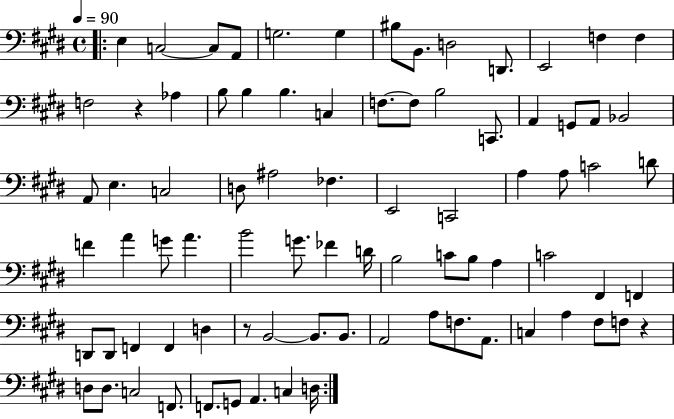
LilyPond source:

{
  \clef bass
  \time 4/4
  \defaultTimeSignature
  \key e \major
  \tempo 4 = 90
  \repeat volta 2 { \bar ".|:" e4 c2~ c8 a,8 | g2. g4 | bis8 b,8. d2 d,8. | e,2 f4 f4 | \break f2 r4 aes4 | b8 b4 b4. c4 | f8.~ f8 b2 c,8. | a,4 g,8 a,8 bes,2 | \break a,8 e4. c2 | d8 ais2 fes4. | e,2 c,2 | a4 a8 c'2 d'8 | \break f'4 a'4 g'8 a'4. | b'2 g'8. fes'4 d'16 | b2 c'8 b8 a4 | c'2 fis,4 f,4 | \break d,8 d,8 f,4 f,4 d4 | r8 b,2~ b,8. b,8. | a,2 a8 f8. a,8. | c4 a4 fis8 f8 r4 | \break d8 d8. c2 f,8. | f,8. g,8 a,4. c4 d16 | }
}